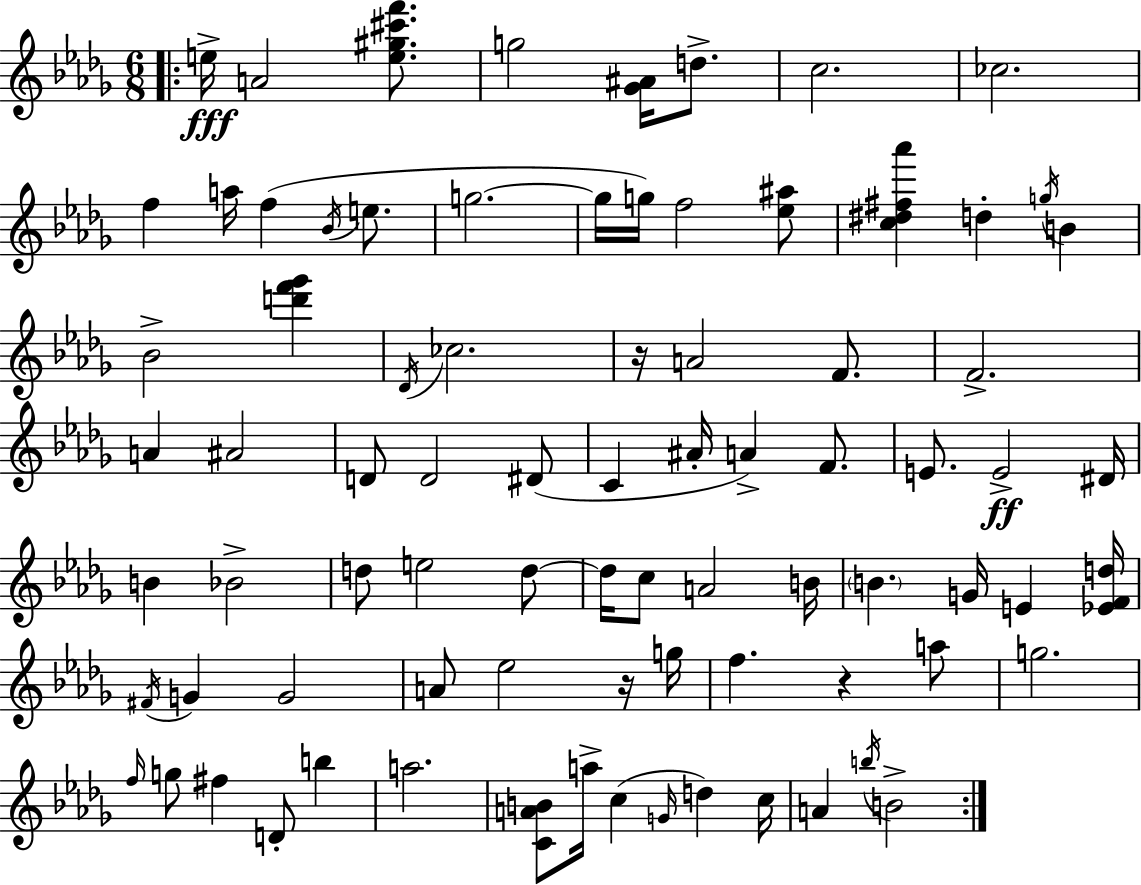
E5/s A4/h [E5,G#5,C#6,F6]/e. G5/h [Gb4,A#4]/s D5/e. C5/h. Cb5/h. F5/q A5/s F5/q {Bb4/s} E5/e. G5/h. G5/s G5/s F5/h [Eb5,A#5]/e [C5,D#5,F#5,Ab6]/q D5/q {G5/s} B4/q Bb4/h [D6,F6,Gb6]/q {Db4/s} Cb5/h. R/s A4/h F4/e. F4/h. A4/q A#4/h D4/e D4/h D#4/e C4/q A#4/s A4/q F4/e. E4/e. E4/h D#4/s B4/q Bb4/h D5/e E5/h D5/e D5/s C5/e A4/h B4/s B4/q. G4/s E4/q [Eb4,F4,D5]/s {F#4/s} G4/q G4/h A4/e Eb5/h R/s G5/s F5/q. R/q A5/e G5/h. {F5/s} G5/e F#5/q D4/e B5/q A5/h. [C4,A4,B4]/e A5/s C5/q {G4/s} D5/q C5/s A4/q {B5/s} B4/h